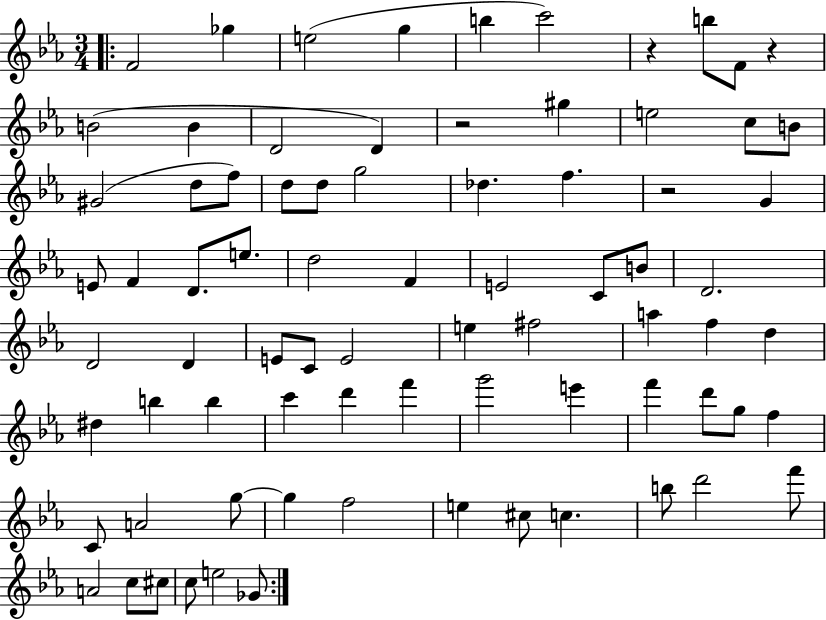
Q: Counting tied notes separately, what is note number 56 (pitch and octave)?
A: G5